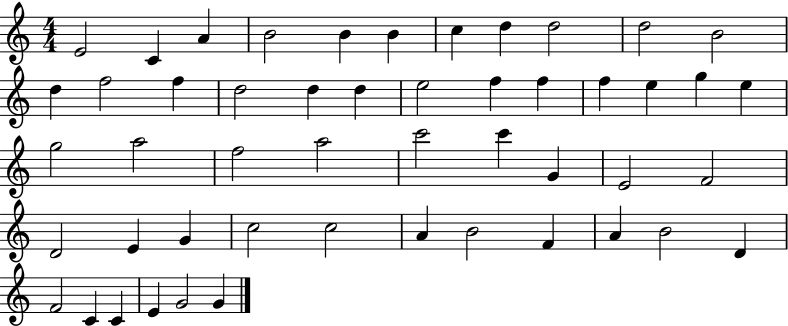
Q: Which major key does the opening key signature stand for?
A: C major